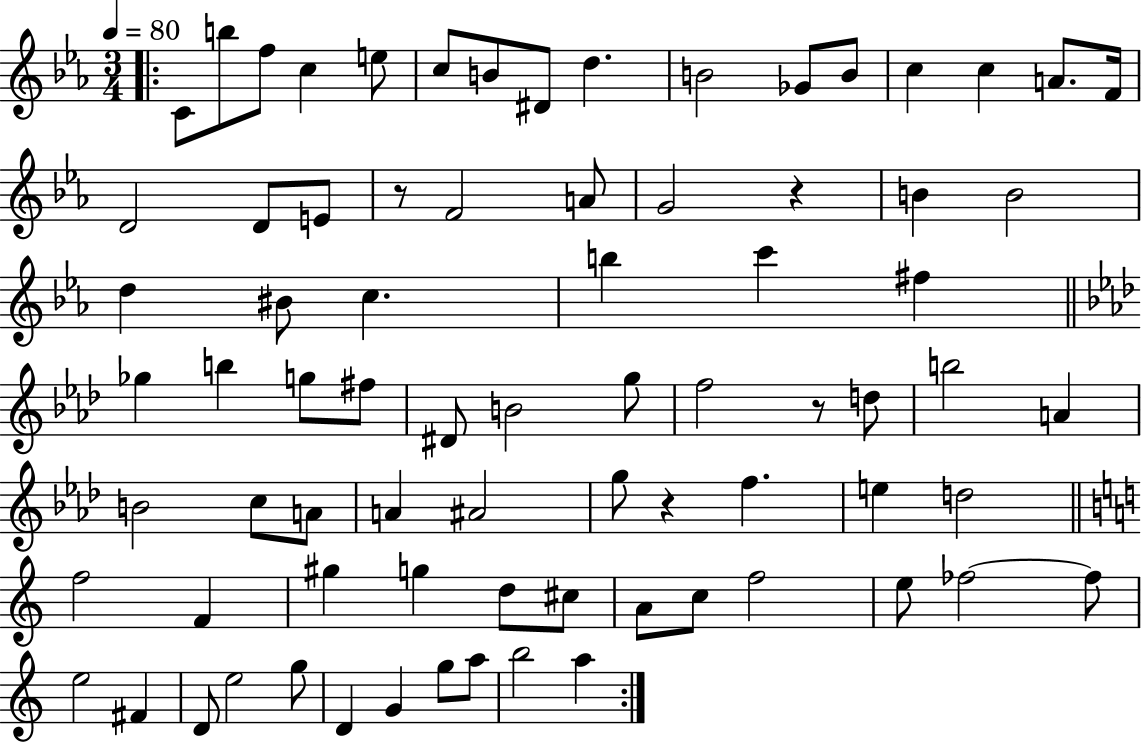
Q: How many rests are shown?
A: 4